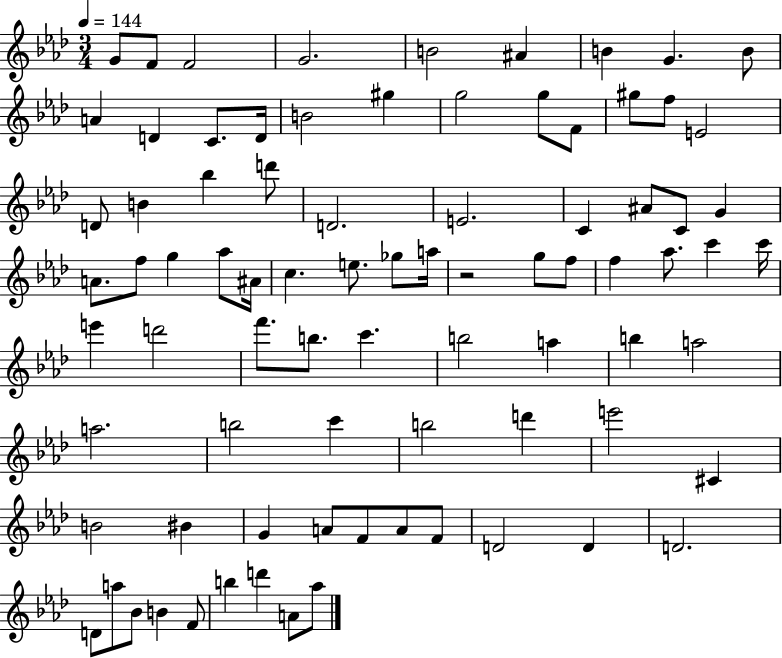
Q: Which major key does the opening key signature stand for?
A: Ab major